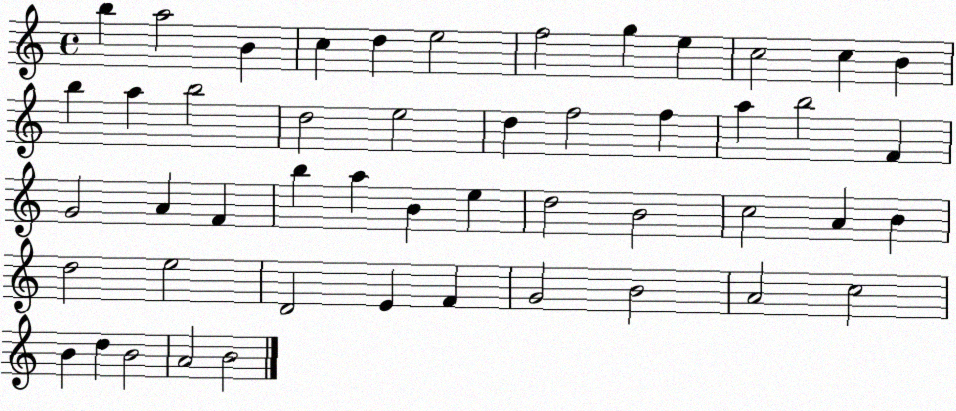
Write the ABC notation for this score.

X:1
T:
M:C
L:1/8
K:C
b2 a4 B2 | c2 d2 e4 | f4 g2 e2 | c4 c2 B2 |
b2 a2 b4 | d4 e4 | d2 f4 f2 | a2 b4 F2 |
G4 A2 F2 | b2 a2 B2 e2 | d4 B4 | c4 A2 B2 |
d4 e4 | D4 E2 F2 | G4 B4 | A4 c4 |
B2 d2 B4 | A4 B4 |]